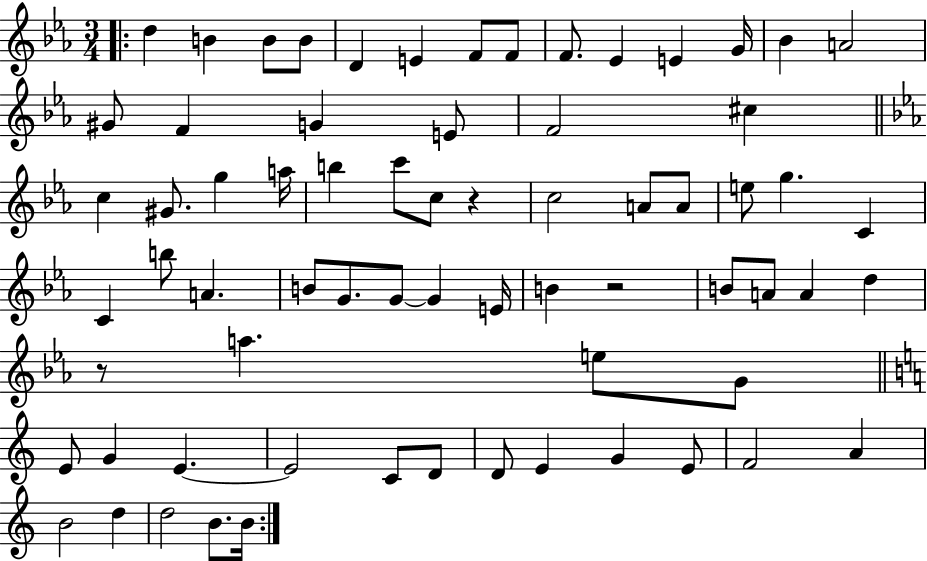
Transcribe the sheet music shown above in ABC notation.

X:1
T:
M:3/4
L:1/8
K:Eb
|: d2 =B2 =B =B | D2 =E2 F F | F3/2 E2 =E2 G/2 | B2 =A4 |
^G F2 =G2 =E | F4 ^c2 ||
K:Cm
c2 ^G3/2 =g2 =a/2 | =b2 c' c z2 | c4 =A =A | =e g3 C2 |
C2 =b =A3 | =B G3/2 G- G2 =E/2 | =B2 z4 | =B =A =A2 d2 |
z =a3 =e G ||
K:C
E G2 E3- | E4 C D | D E2 G2 E | F4 A2 |
B4 d2 | d4 B3/2 B/2 :|